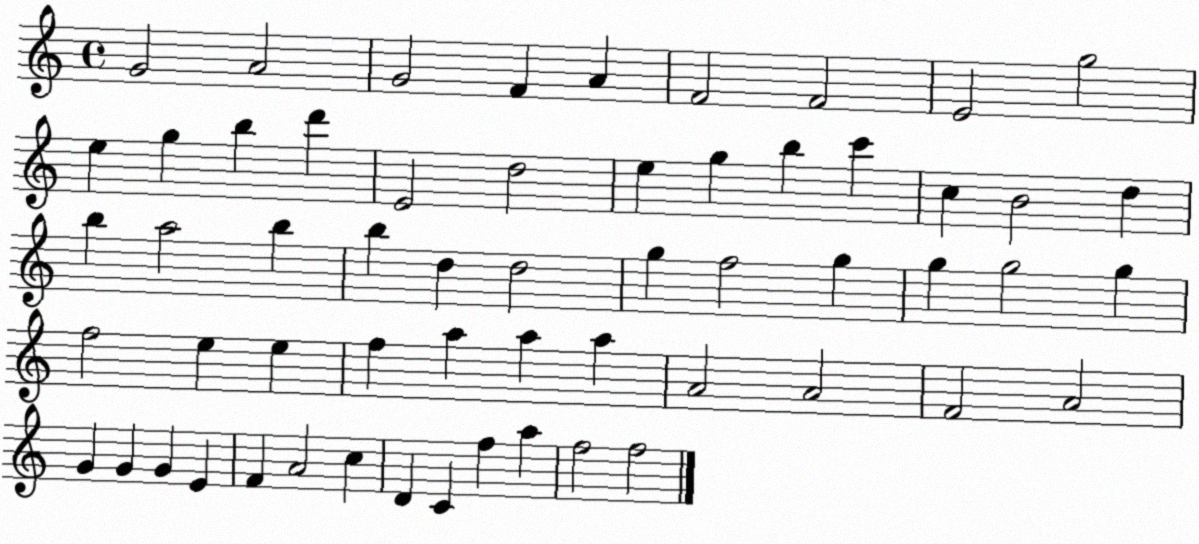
X:1
T:
M:C
L:1/8
K:C
G4 A4 | G4 F2 A2 | F4 F4 | E4 g4 |
e2 g2 b2 d'2 | E4 d4 | e2 g2 b2 c'2 | c2 B4 d2 |
b2 a4 b2 | b2 d2 d4 | g2 f4 g2 | g2 g4 g2 |
f4 e2 e2 | f2 a2 a2 a2 | A4 A4 | F4 A4 |
G2 G2 G2 E2 | F2 A4 c2 | D2 C2 f2 a2 | f4 f4 |]